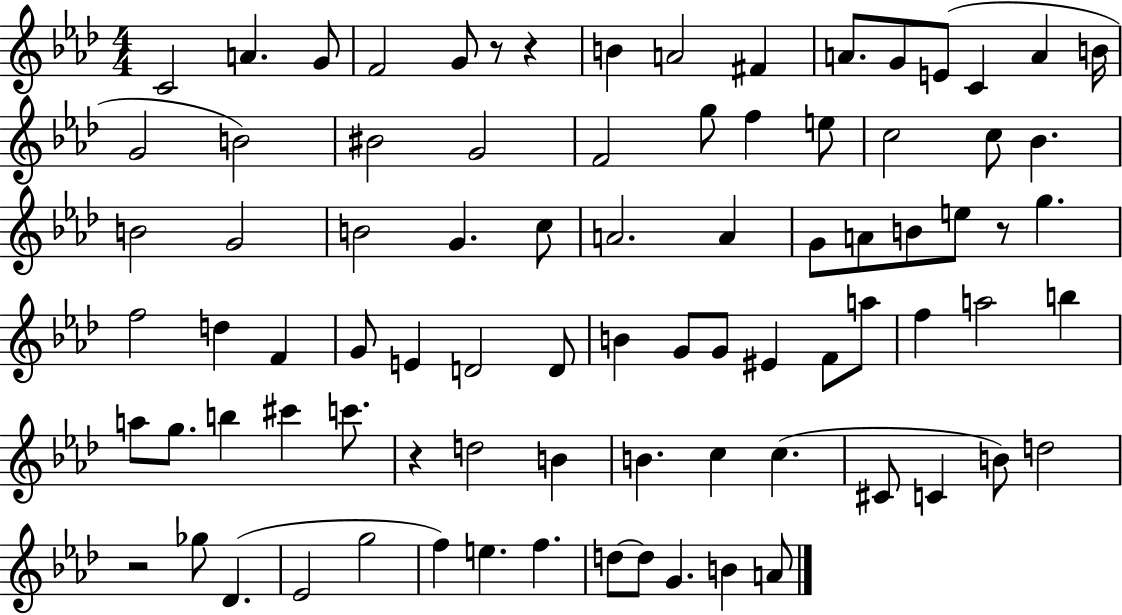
X:1
T:
M:4/4
L:1/8
K:Ab
C4 =A3 G | F4 G z z2 | =B2 =A4 ^F2 | =A3/2 G (=E C2 =A2 =B/2 |
G4 =B4) | ^B4 G4 | F4 g f2 =e | c4 c B3 |
=B4 G4 | =B4 G3 c | =A6 =A2 | G =A =B =e z g3 |
f4 =d2 F2 | G =E2 =D4 =D | =B2 G G ^E2 F =a | f2 =a4 =b2 |
=a g3/2 =b2 ^c'2 =c'3/2 | z2 =d4 =B2 | =B3 c2 (c3 | ^C =C2 =B) =d4 |
z4 _g (D3 | E4 g4 | f2) =e3 f3 | =d- =d G3 =B2 =A |]